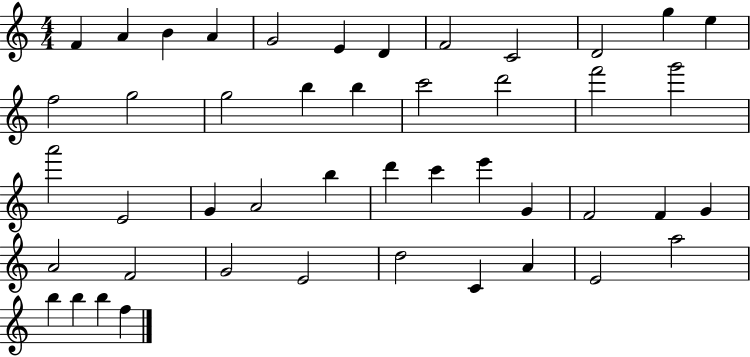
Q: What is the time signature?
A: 4/4